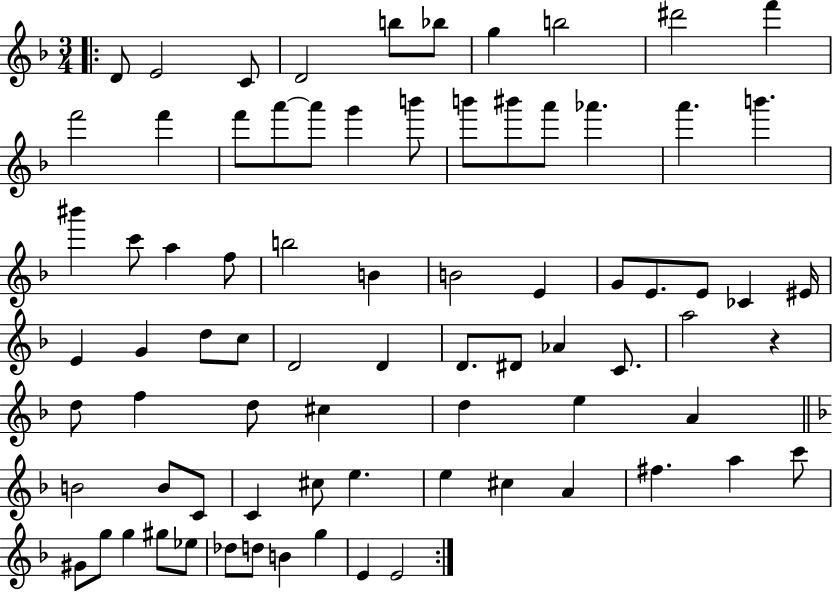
X:1
T:
M:3/4
L:1/8
K:F
|: D E4 C | D4 =b _b | g2 =b4 | ^d'4 f'2 |
f'4 f'2 | f' a'- a' g'2 =b' | =b' ^b' a' _a'3 | a'3 =b'3 |
^b'2 c' a2 f | =b4 =B2 | =B4 E2 | G E3/2 E _C2 ^E/2 |
E2 G2 d c | D4 D2 | D3/2 ^D _A2 C3/2 | a4 z2 |
d f2 d ^c2 | d2 e2 A2 ||
K:F
=B4 =B C | C2 ^c e3 | e2 ^c2 A2 | ^f3 a2 c' |
^G =g =g2 ^g _e | _d =d =B2 g2 | E2 E4 :|